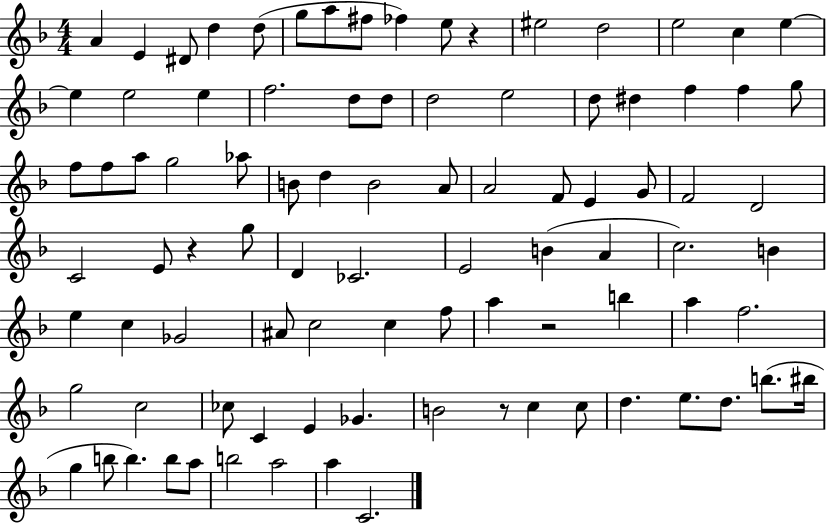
{
  \clef treble
  \numericTimeSignature
  \time 4/4
  \key f \major
  a'4 e'4 dis'8 d''4 d''8( | g''8 a''8 fis''8 fes''4) e''8 r4 | eis''2 d''2 | e''2 c''4 e''4~ | \break e''4 e''2 e''4 | f''2. d''8 d''8 | d''2 e''2 | d''8 dis''4 f''4 f''4 g''8 | \break f''8 f''8 a''8 g''2 aes''8 | b'8 d''4 b'2 a'8 | a'2 f'8 e'4 g'8 | f'2 d'2 | \break c'2 e'8 r4 g''8 | d'4 ces'2. | e'2 b'4( a'4 | c''2.) b'4 | \break e''4 c''4 ges'2 | ais'8 c''2 c''4 f''8 | a''4 r2 b''4 | a''4 f''2. | \break g''2 c''2 | ces''8 c'4 e'4 ges'4. | b'2 r8 c''4 c''8 | d''4. e''8. d''8. b''8.( bis''16 | \break g''4 b''8 b''4.) b''8 a''8 | b''2 a''2 | a''4 c'2. | \bar "|."
}